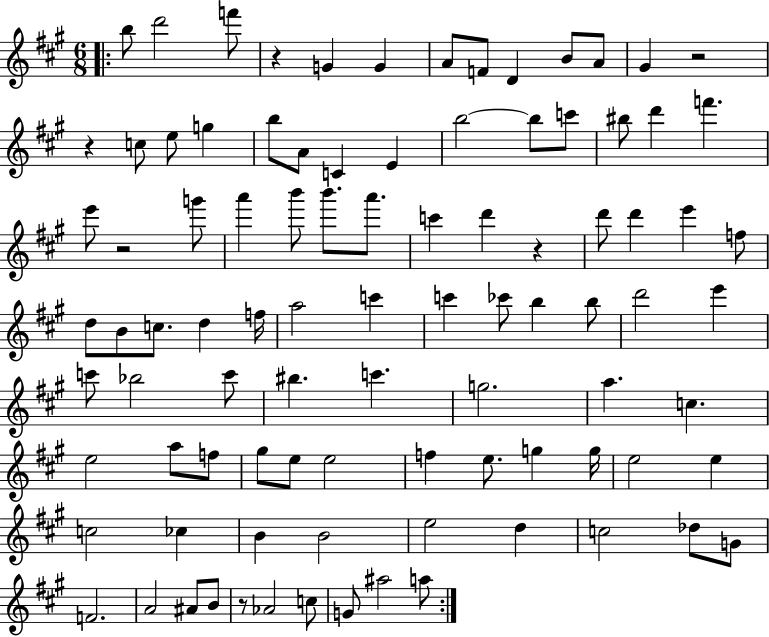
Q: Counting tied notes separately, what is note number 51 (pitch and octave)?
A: Bb5